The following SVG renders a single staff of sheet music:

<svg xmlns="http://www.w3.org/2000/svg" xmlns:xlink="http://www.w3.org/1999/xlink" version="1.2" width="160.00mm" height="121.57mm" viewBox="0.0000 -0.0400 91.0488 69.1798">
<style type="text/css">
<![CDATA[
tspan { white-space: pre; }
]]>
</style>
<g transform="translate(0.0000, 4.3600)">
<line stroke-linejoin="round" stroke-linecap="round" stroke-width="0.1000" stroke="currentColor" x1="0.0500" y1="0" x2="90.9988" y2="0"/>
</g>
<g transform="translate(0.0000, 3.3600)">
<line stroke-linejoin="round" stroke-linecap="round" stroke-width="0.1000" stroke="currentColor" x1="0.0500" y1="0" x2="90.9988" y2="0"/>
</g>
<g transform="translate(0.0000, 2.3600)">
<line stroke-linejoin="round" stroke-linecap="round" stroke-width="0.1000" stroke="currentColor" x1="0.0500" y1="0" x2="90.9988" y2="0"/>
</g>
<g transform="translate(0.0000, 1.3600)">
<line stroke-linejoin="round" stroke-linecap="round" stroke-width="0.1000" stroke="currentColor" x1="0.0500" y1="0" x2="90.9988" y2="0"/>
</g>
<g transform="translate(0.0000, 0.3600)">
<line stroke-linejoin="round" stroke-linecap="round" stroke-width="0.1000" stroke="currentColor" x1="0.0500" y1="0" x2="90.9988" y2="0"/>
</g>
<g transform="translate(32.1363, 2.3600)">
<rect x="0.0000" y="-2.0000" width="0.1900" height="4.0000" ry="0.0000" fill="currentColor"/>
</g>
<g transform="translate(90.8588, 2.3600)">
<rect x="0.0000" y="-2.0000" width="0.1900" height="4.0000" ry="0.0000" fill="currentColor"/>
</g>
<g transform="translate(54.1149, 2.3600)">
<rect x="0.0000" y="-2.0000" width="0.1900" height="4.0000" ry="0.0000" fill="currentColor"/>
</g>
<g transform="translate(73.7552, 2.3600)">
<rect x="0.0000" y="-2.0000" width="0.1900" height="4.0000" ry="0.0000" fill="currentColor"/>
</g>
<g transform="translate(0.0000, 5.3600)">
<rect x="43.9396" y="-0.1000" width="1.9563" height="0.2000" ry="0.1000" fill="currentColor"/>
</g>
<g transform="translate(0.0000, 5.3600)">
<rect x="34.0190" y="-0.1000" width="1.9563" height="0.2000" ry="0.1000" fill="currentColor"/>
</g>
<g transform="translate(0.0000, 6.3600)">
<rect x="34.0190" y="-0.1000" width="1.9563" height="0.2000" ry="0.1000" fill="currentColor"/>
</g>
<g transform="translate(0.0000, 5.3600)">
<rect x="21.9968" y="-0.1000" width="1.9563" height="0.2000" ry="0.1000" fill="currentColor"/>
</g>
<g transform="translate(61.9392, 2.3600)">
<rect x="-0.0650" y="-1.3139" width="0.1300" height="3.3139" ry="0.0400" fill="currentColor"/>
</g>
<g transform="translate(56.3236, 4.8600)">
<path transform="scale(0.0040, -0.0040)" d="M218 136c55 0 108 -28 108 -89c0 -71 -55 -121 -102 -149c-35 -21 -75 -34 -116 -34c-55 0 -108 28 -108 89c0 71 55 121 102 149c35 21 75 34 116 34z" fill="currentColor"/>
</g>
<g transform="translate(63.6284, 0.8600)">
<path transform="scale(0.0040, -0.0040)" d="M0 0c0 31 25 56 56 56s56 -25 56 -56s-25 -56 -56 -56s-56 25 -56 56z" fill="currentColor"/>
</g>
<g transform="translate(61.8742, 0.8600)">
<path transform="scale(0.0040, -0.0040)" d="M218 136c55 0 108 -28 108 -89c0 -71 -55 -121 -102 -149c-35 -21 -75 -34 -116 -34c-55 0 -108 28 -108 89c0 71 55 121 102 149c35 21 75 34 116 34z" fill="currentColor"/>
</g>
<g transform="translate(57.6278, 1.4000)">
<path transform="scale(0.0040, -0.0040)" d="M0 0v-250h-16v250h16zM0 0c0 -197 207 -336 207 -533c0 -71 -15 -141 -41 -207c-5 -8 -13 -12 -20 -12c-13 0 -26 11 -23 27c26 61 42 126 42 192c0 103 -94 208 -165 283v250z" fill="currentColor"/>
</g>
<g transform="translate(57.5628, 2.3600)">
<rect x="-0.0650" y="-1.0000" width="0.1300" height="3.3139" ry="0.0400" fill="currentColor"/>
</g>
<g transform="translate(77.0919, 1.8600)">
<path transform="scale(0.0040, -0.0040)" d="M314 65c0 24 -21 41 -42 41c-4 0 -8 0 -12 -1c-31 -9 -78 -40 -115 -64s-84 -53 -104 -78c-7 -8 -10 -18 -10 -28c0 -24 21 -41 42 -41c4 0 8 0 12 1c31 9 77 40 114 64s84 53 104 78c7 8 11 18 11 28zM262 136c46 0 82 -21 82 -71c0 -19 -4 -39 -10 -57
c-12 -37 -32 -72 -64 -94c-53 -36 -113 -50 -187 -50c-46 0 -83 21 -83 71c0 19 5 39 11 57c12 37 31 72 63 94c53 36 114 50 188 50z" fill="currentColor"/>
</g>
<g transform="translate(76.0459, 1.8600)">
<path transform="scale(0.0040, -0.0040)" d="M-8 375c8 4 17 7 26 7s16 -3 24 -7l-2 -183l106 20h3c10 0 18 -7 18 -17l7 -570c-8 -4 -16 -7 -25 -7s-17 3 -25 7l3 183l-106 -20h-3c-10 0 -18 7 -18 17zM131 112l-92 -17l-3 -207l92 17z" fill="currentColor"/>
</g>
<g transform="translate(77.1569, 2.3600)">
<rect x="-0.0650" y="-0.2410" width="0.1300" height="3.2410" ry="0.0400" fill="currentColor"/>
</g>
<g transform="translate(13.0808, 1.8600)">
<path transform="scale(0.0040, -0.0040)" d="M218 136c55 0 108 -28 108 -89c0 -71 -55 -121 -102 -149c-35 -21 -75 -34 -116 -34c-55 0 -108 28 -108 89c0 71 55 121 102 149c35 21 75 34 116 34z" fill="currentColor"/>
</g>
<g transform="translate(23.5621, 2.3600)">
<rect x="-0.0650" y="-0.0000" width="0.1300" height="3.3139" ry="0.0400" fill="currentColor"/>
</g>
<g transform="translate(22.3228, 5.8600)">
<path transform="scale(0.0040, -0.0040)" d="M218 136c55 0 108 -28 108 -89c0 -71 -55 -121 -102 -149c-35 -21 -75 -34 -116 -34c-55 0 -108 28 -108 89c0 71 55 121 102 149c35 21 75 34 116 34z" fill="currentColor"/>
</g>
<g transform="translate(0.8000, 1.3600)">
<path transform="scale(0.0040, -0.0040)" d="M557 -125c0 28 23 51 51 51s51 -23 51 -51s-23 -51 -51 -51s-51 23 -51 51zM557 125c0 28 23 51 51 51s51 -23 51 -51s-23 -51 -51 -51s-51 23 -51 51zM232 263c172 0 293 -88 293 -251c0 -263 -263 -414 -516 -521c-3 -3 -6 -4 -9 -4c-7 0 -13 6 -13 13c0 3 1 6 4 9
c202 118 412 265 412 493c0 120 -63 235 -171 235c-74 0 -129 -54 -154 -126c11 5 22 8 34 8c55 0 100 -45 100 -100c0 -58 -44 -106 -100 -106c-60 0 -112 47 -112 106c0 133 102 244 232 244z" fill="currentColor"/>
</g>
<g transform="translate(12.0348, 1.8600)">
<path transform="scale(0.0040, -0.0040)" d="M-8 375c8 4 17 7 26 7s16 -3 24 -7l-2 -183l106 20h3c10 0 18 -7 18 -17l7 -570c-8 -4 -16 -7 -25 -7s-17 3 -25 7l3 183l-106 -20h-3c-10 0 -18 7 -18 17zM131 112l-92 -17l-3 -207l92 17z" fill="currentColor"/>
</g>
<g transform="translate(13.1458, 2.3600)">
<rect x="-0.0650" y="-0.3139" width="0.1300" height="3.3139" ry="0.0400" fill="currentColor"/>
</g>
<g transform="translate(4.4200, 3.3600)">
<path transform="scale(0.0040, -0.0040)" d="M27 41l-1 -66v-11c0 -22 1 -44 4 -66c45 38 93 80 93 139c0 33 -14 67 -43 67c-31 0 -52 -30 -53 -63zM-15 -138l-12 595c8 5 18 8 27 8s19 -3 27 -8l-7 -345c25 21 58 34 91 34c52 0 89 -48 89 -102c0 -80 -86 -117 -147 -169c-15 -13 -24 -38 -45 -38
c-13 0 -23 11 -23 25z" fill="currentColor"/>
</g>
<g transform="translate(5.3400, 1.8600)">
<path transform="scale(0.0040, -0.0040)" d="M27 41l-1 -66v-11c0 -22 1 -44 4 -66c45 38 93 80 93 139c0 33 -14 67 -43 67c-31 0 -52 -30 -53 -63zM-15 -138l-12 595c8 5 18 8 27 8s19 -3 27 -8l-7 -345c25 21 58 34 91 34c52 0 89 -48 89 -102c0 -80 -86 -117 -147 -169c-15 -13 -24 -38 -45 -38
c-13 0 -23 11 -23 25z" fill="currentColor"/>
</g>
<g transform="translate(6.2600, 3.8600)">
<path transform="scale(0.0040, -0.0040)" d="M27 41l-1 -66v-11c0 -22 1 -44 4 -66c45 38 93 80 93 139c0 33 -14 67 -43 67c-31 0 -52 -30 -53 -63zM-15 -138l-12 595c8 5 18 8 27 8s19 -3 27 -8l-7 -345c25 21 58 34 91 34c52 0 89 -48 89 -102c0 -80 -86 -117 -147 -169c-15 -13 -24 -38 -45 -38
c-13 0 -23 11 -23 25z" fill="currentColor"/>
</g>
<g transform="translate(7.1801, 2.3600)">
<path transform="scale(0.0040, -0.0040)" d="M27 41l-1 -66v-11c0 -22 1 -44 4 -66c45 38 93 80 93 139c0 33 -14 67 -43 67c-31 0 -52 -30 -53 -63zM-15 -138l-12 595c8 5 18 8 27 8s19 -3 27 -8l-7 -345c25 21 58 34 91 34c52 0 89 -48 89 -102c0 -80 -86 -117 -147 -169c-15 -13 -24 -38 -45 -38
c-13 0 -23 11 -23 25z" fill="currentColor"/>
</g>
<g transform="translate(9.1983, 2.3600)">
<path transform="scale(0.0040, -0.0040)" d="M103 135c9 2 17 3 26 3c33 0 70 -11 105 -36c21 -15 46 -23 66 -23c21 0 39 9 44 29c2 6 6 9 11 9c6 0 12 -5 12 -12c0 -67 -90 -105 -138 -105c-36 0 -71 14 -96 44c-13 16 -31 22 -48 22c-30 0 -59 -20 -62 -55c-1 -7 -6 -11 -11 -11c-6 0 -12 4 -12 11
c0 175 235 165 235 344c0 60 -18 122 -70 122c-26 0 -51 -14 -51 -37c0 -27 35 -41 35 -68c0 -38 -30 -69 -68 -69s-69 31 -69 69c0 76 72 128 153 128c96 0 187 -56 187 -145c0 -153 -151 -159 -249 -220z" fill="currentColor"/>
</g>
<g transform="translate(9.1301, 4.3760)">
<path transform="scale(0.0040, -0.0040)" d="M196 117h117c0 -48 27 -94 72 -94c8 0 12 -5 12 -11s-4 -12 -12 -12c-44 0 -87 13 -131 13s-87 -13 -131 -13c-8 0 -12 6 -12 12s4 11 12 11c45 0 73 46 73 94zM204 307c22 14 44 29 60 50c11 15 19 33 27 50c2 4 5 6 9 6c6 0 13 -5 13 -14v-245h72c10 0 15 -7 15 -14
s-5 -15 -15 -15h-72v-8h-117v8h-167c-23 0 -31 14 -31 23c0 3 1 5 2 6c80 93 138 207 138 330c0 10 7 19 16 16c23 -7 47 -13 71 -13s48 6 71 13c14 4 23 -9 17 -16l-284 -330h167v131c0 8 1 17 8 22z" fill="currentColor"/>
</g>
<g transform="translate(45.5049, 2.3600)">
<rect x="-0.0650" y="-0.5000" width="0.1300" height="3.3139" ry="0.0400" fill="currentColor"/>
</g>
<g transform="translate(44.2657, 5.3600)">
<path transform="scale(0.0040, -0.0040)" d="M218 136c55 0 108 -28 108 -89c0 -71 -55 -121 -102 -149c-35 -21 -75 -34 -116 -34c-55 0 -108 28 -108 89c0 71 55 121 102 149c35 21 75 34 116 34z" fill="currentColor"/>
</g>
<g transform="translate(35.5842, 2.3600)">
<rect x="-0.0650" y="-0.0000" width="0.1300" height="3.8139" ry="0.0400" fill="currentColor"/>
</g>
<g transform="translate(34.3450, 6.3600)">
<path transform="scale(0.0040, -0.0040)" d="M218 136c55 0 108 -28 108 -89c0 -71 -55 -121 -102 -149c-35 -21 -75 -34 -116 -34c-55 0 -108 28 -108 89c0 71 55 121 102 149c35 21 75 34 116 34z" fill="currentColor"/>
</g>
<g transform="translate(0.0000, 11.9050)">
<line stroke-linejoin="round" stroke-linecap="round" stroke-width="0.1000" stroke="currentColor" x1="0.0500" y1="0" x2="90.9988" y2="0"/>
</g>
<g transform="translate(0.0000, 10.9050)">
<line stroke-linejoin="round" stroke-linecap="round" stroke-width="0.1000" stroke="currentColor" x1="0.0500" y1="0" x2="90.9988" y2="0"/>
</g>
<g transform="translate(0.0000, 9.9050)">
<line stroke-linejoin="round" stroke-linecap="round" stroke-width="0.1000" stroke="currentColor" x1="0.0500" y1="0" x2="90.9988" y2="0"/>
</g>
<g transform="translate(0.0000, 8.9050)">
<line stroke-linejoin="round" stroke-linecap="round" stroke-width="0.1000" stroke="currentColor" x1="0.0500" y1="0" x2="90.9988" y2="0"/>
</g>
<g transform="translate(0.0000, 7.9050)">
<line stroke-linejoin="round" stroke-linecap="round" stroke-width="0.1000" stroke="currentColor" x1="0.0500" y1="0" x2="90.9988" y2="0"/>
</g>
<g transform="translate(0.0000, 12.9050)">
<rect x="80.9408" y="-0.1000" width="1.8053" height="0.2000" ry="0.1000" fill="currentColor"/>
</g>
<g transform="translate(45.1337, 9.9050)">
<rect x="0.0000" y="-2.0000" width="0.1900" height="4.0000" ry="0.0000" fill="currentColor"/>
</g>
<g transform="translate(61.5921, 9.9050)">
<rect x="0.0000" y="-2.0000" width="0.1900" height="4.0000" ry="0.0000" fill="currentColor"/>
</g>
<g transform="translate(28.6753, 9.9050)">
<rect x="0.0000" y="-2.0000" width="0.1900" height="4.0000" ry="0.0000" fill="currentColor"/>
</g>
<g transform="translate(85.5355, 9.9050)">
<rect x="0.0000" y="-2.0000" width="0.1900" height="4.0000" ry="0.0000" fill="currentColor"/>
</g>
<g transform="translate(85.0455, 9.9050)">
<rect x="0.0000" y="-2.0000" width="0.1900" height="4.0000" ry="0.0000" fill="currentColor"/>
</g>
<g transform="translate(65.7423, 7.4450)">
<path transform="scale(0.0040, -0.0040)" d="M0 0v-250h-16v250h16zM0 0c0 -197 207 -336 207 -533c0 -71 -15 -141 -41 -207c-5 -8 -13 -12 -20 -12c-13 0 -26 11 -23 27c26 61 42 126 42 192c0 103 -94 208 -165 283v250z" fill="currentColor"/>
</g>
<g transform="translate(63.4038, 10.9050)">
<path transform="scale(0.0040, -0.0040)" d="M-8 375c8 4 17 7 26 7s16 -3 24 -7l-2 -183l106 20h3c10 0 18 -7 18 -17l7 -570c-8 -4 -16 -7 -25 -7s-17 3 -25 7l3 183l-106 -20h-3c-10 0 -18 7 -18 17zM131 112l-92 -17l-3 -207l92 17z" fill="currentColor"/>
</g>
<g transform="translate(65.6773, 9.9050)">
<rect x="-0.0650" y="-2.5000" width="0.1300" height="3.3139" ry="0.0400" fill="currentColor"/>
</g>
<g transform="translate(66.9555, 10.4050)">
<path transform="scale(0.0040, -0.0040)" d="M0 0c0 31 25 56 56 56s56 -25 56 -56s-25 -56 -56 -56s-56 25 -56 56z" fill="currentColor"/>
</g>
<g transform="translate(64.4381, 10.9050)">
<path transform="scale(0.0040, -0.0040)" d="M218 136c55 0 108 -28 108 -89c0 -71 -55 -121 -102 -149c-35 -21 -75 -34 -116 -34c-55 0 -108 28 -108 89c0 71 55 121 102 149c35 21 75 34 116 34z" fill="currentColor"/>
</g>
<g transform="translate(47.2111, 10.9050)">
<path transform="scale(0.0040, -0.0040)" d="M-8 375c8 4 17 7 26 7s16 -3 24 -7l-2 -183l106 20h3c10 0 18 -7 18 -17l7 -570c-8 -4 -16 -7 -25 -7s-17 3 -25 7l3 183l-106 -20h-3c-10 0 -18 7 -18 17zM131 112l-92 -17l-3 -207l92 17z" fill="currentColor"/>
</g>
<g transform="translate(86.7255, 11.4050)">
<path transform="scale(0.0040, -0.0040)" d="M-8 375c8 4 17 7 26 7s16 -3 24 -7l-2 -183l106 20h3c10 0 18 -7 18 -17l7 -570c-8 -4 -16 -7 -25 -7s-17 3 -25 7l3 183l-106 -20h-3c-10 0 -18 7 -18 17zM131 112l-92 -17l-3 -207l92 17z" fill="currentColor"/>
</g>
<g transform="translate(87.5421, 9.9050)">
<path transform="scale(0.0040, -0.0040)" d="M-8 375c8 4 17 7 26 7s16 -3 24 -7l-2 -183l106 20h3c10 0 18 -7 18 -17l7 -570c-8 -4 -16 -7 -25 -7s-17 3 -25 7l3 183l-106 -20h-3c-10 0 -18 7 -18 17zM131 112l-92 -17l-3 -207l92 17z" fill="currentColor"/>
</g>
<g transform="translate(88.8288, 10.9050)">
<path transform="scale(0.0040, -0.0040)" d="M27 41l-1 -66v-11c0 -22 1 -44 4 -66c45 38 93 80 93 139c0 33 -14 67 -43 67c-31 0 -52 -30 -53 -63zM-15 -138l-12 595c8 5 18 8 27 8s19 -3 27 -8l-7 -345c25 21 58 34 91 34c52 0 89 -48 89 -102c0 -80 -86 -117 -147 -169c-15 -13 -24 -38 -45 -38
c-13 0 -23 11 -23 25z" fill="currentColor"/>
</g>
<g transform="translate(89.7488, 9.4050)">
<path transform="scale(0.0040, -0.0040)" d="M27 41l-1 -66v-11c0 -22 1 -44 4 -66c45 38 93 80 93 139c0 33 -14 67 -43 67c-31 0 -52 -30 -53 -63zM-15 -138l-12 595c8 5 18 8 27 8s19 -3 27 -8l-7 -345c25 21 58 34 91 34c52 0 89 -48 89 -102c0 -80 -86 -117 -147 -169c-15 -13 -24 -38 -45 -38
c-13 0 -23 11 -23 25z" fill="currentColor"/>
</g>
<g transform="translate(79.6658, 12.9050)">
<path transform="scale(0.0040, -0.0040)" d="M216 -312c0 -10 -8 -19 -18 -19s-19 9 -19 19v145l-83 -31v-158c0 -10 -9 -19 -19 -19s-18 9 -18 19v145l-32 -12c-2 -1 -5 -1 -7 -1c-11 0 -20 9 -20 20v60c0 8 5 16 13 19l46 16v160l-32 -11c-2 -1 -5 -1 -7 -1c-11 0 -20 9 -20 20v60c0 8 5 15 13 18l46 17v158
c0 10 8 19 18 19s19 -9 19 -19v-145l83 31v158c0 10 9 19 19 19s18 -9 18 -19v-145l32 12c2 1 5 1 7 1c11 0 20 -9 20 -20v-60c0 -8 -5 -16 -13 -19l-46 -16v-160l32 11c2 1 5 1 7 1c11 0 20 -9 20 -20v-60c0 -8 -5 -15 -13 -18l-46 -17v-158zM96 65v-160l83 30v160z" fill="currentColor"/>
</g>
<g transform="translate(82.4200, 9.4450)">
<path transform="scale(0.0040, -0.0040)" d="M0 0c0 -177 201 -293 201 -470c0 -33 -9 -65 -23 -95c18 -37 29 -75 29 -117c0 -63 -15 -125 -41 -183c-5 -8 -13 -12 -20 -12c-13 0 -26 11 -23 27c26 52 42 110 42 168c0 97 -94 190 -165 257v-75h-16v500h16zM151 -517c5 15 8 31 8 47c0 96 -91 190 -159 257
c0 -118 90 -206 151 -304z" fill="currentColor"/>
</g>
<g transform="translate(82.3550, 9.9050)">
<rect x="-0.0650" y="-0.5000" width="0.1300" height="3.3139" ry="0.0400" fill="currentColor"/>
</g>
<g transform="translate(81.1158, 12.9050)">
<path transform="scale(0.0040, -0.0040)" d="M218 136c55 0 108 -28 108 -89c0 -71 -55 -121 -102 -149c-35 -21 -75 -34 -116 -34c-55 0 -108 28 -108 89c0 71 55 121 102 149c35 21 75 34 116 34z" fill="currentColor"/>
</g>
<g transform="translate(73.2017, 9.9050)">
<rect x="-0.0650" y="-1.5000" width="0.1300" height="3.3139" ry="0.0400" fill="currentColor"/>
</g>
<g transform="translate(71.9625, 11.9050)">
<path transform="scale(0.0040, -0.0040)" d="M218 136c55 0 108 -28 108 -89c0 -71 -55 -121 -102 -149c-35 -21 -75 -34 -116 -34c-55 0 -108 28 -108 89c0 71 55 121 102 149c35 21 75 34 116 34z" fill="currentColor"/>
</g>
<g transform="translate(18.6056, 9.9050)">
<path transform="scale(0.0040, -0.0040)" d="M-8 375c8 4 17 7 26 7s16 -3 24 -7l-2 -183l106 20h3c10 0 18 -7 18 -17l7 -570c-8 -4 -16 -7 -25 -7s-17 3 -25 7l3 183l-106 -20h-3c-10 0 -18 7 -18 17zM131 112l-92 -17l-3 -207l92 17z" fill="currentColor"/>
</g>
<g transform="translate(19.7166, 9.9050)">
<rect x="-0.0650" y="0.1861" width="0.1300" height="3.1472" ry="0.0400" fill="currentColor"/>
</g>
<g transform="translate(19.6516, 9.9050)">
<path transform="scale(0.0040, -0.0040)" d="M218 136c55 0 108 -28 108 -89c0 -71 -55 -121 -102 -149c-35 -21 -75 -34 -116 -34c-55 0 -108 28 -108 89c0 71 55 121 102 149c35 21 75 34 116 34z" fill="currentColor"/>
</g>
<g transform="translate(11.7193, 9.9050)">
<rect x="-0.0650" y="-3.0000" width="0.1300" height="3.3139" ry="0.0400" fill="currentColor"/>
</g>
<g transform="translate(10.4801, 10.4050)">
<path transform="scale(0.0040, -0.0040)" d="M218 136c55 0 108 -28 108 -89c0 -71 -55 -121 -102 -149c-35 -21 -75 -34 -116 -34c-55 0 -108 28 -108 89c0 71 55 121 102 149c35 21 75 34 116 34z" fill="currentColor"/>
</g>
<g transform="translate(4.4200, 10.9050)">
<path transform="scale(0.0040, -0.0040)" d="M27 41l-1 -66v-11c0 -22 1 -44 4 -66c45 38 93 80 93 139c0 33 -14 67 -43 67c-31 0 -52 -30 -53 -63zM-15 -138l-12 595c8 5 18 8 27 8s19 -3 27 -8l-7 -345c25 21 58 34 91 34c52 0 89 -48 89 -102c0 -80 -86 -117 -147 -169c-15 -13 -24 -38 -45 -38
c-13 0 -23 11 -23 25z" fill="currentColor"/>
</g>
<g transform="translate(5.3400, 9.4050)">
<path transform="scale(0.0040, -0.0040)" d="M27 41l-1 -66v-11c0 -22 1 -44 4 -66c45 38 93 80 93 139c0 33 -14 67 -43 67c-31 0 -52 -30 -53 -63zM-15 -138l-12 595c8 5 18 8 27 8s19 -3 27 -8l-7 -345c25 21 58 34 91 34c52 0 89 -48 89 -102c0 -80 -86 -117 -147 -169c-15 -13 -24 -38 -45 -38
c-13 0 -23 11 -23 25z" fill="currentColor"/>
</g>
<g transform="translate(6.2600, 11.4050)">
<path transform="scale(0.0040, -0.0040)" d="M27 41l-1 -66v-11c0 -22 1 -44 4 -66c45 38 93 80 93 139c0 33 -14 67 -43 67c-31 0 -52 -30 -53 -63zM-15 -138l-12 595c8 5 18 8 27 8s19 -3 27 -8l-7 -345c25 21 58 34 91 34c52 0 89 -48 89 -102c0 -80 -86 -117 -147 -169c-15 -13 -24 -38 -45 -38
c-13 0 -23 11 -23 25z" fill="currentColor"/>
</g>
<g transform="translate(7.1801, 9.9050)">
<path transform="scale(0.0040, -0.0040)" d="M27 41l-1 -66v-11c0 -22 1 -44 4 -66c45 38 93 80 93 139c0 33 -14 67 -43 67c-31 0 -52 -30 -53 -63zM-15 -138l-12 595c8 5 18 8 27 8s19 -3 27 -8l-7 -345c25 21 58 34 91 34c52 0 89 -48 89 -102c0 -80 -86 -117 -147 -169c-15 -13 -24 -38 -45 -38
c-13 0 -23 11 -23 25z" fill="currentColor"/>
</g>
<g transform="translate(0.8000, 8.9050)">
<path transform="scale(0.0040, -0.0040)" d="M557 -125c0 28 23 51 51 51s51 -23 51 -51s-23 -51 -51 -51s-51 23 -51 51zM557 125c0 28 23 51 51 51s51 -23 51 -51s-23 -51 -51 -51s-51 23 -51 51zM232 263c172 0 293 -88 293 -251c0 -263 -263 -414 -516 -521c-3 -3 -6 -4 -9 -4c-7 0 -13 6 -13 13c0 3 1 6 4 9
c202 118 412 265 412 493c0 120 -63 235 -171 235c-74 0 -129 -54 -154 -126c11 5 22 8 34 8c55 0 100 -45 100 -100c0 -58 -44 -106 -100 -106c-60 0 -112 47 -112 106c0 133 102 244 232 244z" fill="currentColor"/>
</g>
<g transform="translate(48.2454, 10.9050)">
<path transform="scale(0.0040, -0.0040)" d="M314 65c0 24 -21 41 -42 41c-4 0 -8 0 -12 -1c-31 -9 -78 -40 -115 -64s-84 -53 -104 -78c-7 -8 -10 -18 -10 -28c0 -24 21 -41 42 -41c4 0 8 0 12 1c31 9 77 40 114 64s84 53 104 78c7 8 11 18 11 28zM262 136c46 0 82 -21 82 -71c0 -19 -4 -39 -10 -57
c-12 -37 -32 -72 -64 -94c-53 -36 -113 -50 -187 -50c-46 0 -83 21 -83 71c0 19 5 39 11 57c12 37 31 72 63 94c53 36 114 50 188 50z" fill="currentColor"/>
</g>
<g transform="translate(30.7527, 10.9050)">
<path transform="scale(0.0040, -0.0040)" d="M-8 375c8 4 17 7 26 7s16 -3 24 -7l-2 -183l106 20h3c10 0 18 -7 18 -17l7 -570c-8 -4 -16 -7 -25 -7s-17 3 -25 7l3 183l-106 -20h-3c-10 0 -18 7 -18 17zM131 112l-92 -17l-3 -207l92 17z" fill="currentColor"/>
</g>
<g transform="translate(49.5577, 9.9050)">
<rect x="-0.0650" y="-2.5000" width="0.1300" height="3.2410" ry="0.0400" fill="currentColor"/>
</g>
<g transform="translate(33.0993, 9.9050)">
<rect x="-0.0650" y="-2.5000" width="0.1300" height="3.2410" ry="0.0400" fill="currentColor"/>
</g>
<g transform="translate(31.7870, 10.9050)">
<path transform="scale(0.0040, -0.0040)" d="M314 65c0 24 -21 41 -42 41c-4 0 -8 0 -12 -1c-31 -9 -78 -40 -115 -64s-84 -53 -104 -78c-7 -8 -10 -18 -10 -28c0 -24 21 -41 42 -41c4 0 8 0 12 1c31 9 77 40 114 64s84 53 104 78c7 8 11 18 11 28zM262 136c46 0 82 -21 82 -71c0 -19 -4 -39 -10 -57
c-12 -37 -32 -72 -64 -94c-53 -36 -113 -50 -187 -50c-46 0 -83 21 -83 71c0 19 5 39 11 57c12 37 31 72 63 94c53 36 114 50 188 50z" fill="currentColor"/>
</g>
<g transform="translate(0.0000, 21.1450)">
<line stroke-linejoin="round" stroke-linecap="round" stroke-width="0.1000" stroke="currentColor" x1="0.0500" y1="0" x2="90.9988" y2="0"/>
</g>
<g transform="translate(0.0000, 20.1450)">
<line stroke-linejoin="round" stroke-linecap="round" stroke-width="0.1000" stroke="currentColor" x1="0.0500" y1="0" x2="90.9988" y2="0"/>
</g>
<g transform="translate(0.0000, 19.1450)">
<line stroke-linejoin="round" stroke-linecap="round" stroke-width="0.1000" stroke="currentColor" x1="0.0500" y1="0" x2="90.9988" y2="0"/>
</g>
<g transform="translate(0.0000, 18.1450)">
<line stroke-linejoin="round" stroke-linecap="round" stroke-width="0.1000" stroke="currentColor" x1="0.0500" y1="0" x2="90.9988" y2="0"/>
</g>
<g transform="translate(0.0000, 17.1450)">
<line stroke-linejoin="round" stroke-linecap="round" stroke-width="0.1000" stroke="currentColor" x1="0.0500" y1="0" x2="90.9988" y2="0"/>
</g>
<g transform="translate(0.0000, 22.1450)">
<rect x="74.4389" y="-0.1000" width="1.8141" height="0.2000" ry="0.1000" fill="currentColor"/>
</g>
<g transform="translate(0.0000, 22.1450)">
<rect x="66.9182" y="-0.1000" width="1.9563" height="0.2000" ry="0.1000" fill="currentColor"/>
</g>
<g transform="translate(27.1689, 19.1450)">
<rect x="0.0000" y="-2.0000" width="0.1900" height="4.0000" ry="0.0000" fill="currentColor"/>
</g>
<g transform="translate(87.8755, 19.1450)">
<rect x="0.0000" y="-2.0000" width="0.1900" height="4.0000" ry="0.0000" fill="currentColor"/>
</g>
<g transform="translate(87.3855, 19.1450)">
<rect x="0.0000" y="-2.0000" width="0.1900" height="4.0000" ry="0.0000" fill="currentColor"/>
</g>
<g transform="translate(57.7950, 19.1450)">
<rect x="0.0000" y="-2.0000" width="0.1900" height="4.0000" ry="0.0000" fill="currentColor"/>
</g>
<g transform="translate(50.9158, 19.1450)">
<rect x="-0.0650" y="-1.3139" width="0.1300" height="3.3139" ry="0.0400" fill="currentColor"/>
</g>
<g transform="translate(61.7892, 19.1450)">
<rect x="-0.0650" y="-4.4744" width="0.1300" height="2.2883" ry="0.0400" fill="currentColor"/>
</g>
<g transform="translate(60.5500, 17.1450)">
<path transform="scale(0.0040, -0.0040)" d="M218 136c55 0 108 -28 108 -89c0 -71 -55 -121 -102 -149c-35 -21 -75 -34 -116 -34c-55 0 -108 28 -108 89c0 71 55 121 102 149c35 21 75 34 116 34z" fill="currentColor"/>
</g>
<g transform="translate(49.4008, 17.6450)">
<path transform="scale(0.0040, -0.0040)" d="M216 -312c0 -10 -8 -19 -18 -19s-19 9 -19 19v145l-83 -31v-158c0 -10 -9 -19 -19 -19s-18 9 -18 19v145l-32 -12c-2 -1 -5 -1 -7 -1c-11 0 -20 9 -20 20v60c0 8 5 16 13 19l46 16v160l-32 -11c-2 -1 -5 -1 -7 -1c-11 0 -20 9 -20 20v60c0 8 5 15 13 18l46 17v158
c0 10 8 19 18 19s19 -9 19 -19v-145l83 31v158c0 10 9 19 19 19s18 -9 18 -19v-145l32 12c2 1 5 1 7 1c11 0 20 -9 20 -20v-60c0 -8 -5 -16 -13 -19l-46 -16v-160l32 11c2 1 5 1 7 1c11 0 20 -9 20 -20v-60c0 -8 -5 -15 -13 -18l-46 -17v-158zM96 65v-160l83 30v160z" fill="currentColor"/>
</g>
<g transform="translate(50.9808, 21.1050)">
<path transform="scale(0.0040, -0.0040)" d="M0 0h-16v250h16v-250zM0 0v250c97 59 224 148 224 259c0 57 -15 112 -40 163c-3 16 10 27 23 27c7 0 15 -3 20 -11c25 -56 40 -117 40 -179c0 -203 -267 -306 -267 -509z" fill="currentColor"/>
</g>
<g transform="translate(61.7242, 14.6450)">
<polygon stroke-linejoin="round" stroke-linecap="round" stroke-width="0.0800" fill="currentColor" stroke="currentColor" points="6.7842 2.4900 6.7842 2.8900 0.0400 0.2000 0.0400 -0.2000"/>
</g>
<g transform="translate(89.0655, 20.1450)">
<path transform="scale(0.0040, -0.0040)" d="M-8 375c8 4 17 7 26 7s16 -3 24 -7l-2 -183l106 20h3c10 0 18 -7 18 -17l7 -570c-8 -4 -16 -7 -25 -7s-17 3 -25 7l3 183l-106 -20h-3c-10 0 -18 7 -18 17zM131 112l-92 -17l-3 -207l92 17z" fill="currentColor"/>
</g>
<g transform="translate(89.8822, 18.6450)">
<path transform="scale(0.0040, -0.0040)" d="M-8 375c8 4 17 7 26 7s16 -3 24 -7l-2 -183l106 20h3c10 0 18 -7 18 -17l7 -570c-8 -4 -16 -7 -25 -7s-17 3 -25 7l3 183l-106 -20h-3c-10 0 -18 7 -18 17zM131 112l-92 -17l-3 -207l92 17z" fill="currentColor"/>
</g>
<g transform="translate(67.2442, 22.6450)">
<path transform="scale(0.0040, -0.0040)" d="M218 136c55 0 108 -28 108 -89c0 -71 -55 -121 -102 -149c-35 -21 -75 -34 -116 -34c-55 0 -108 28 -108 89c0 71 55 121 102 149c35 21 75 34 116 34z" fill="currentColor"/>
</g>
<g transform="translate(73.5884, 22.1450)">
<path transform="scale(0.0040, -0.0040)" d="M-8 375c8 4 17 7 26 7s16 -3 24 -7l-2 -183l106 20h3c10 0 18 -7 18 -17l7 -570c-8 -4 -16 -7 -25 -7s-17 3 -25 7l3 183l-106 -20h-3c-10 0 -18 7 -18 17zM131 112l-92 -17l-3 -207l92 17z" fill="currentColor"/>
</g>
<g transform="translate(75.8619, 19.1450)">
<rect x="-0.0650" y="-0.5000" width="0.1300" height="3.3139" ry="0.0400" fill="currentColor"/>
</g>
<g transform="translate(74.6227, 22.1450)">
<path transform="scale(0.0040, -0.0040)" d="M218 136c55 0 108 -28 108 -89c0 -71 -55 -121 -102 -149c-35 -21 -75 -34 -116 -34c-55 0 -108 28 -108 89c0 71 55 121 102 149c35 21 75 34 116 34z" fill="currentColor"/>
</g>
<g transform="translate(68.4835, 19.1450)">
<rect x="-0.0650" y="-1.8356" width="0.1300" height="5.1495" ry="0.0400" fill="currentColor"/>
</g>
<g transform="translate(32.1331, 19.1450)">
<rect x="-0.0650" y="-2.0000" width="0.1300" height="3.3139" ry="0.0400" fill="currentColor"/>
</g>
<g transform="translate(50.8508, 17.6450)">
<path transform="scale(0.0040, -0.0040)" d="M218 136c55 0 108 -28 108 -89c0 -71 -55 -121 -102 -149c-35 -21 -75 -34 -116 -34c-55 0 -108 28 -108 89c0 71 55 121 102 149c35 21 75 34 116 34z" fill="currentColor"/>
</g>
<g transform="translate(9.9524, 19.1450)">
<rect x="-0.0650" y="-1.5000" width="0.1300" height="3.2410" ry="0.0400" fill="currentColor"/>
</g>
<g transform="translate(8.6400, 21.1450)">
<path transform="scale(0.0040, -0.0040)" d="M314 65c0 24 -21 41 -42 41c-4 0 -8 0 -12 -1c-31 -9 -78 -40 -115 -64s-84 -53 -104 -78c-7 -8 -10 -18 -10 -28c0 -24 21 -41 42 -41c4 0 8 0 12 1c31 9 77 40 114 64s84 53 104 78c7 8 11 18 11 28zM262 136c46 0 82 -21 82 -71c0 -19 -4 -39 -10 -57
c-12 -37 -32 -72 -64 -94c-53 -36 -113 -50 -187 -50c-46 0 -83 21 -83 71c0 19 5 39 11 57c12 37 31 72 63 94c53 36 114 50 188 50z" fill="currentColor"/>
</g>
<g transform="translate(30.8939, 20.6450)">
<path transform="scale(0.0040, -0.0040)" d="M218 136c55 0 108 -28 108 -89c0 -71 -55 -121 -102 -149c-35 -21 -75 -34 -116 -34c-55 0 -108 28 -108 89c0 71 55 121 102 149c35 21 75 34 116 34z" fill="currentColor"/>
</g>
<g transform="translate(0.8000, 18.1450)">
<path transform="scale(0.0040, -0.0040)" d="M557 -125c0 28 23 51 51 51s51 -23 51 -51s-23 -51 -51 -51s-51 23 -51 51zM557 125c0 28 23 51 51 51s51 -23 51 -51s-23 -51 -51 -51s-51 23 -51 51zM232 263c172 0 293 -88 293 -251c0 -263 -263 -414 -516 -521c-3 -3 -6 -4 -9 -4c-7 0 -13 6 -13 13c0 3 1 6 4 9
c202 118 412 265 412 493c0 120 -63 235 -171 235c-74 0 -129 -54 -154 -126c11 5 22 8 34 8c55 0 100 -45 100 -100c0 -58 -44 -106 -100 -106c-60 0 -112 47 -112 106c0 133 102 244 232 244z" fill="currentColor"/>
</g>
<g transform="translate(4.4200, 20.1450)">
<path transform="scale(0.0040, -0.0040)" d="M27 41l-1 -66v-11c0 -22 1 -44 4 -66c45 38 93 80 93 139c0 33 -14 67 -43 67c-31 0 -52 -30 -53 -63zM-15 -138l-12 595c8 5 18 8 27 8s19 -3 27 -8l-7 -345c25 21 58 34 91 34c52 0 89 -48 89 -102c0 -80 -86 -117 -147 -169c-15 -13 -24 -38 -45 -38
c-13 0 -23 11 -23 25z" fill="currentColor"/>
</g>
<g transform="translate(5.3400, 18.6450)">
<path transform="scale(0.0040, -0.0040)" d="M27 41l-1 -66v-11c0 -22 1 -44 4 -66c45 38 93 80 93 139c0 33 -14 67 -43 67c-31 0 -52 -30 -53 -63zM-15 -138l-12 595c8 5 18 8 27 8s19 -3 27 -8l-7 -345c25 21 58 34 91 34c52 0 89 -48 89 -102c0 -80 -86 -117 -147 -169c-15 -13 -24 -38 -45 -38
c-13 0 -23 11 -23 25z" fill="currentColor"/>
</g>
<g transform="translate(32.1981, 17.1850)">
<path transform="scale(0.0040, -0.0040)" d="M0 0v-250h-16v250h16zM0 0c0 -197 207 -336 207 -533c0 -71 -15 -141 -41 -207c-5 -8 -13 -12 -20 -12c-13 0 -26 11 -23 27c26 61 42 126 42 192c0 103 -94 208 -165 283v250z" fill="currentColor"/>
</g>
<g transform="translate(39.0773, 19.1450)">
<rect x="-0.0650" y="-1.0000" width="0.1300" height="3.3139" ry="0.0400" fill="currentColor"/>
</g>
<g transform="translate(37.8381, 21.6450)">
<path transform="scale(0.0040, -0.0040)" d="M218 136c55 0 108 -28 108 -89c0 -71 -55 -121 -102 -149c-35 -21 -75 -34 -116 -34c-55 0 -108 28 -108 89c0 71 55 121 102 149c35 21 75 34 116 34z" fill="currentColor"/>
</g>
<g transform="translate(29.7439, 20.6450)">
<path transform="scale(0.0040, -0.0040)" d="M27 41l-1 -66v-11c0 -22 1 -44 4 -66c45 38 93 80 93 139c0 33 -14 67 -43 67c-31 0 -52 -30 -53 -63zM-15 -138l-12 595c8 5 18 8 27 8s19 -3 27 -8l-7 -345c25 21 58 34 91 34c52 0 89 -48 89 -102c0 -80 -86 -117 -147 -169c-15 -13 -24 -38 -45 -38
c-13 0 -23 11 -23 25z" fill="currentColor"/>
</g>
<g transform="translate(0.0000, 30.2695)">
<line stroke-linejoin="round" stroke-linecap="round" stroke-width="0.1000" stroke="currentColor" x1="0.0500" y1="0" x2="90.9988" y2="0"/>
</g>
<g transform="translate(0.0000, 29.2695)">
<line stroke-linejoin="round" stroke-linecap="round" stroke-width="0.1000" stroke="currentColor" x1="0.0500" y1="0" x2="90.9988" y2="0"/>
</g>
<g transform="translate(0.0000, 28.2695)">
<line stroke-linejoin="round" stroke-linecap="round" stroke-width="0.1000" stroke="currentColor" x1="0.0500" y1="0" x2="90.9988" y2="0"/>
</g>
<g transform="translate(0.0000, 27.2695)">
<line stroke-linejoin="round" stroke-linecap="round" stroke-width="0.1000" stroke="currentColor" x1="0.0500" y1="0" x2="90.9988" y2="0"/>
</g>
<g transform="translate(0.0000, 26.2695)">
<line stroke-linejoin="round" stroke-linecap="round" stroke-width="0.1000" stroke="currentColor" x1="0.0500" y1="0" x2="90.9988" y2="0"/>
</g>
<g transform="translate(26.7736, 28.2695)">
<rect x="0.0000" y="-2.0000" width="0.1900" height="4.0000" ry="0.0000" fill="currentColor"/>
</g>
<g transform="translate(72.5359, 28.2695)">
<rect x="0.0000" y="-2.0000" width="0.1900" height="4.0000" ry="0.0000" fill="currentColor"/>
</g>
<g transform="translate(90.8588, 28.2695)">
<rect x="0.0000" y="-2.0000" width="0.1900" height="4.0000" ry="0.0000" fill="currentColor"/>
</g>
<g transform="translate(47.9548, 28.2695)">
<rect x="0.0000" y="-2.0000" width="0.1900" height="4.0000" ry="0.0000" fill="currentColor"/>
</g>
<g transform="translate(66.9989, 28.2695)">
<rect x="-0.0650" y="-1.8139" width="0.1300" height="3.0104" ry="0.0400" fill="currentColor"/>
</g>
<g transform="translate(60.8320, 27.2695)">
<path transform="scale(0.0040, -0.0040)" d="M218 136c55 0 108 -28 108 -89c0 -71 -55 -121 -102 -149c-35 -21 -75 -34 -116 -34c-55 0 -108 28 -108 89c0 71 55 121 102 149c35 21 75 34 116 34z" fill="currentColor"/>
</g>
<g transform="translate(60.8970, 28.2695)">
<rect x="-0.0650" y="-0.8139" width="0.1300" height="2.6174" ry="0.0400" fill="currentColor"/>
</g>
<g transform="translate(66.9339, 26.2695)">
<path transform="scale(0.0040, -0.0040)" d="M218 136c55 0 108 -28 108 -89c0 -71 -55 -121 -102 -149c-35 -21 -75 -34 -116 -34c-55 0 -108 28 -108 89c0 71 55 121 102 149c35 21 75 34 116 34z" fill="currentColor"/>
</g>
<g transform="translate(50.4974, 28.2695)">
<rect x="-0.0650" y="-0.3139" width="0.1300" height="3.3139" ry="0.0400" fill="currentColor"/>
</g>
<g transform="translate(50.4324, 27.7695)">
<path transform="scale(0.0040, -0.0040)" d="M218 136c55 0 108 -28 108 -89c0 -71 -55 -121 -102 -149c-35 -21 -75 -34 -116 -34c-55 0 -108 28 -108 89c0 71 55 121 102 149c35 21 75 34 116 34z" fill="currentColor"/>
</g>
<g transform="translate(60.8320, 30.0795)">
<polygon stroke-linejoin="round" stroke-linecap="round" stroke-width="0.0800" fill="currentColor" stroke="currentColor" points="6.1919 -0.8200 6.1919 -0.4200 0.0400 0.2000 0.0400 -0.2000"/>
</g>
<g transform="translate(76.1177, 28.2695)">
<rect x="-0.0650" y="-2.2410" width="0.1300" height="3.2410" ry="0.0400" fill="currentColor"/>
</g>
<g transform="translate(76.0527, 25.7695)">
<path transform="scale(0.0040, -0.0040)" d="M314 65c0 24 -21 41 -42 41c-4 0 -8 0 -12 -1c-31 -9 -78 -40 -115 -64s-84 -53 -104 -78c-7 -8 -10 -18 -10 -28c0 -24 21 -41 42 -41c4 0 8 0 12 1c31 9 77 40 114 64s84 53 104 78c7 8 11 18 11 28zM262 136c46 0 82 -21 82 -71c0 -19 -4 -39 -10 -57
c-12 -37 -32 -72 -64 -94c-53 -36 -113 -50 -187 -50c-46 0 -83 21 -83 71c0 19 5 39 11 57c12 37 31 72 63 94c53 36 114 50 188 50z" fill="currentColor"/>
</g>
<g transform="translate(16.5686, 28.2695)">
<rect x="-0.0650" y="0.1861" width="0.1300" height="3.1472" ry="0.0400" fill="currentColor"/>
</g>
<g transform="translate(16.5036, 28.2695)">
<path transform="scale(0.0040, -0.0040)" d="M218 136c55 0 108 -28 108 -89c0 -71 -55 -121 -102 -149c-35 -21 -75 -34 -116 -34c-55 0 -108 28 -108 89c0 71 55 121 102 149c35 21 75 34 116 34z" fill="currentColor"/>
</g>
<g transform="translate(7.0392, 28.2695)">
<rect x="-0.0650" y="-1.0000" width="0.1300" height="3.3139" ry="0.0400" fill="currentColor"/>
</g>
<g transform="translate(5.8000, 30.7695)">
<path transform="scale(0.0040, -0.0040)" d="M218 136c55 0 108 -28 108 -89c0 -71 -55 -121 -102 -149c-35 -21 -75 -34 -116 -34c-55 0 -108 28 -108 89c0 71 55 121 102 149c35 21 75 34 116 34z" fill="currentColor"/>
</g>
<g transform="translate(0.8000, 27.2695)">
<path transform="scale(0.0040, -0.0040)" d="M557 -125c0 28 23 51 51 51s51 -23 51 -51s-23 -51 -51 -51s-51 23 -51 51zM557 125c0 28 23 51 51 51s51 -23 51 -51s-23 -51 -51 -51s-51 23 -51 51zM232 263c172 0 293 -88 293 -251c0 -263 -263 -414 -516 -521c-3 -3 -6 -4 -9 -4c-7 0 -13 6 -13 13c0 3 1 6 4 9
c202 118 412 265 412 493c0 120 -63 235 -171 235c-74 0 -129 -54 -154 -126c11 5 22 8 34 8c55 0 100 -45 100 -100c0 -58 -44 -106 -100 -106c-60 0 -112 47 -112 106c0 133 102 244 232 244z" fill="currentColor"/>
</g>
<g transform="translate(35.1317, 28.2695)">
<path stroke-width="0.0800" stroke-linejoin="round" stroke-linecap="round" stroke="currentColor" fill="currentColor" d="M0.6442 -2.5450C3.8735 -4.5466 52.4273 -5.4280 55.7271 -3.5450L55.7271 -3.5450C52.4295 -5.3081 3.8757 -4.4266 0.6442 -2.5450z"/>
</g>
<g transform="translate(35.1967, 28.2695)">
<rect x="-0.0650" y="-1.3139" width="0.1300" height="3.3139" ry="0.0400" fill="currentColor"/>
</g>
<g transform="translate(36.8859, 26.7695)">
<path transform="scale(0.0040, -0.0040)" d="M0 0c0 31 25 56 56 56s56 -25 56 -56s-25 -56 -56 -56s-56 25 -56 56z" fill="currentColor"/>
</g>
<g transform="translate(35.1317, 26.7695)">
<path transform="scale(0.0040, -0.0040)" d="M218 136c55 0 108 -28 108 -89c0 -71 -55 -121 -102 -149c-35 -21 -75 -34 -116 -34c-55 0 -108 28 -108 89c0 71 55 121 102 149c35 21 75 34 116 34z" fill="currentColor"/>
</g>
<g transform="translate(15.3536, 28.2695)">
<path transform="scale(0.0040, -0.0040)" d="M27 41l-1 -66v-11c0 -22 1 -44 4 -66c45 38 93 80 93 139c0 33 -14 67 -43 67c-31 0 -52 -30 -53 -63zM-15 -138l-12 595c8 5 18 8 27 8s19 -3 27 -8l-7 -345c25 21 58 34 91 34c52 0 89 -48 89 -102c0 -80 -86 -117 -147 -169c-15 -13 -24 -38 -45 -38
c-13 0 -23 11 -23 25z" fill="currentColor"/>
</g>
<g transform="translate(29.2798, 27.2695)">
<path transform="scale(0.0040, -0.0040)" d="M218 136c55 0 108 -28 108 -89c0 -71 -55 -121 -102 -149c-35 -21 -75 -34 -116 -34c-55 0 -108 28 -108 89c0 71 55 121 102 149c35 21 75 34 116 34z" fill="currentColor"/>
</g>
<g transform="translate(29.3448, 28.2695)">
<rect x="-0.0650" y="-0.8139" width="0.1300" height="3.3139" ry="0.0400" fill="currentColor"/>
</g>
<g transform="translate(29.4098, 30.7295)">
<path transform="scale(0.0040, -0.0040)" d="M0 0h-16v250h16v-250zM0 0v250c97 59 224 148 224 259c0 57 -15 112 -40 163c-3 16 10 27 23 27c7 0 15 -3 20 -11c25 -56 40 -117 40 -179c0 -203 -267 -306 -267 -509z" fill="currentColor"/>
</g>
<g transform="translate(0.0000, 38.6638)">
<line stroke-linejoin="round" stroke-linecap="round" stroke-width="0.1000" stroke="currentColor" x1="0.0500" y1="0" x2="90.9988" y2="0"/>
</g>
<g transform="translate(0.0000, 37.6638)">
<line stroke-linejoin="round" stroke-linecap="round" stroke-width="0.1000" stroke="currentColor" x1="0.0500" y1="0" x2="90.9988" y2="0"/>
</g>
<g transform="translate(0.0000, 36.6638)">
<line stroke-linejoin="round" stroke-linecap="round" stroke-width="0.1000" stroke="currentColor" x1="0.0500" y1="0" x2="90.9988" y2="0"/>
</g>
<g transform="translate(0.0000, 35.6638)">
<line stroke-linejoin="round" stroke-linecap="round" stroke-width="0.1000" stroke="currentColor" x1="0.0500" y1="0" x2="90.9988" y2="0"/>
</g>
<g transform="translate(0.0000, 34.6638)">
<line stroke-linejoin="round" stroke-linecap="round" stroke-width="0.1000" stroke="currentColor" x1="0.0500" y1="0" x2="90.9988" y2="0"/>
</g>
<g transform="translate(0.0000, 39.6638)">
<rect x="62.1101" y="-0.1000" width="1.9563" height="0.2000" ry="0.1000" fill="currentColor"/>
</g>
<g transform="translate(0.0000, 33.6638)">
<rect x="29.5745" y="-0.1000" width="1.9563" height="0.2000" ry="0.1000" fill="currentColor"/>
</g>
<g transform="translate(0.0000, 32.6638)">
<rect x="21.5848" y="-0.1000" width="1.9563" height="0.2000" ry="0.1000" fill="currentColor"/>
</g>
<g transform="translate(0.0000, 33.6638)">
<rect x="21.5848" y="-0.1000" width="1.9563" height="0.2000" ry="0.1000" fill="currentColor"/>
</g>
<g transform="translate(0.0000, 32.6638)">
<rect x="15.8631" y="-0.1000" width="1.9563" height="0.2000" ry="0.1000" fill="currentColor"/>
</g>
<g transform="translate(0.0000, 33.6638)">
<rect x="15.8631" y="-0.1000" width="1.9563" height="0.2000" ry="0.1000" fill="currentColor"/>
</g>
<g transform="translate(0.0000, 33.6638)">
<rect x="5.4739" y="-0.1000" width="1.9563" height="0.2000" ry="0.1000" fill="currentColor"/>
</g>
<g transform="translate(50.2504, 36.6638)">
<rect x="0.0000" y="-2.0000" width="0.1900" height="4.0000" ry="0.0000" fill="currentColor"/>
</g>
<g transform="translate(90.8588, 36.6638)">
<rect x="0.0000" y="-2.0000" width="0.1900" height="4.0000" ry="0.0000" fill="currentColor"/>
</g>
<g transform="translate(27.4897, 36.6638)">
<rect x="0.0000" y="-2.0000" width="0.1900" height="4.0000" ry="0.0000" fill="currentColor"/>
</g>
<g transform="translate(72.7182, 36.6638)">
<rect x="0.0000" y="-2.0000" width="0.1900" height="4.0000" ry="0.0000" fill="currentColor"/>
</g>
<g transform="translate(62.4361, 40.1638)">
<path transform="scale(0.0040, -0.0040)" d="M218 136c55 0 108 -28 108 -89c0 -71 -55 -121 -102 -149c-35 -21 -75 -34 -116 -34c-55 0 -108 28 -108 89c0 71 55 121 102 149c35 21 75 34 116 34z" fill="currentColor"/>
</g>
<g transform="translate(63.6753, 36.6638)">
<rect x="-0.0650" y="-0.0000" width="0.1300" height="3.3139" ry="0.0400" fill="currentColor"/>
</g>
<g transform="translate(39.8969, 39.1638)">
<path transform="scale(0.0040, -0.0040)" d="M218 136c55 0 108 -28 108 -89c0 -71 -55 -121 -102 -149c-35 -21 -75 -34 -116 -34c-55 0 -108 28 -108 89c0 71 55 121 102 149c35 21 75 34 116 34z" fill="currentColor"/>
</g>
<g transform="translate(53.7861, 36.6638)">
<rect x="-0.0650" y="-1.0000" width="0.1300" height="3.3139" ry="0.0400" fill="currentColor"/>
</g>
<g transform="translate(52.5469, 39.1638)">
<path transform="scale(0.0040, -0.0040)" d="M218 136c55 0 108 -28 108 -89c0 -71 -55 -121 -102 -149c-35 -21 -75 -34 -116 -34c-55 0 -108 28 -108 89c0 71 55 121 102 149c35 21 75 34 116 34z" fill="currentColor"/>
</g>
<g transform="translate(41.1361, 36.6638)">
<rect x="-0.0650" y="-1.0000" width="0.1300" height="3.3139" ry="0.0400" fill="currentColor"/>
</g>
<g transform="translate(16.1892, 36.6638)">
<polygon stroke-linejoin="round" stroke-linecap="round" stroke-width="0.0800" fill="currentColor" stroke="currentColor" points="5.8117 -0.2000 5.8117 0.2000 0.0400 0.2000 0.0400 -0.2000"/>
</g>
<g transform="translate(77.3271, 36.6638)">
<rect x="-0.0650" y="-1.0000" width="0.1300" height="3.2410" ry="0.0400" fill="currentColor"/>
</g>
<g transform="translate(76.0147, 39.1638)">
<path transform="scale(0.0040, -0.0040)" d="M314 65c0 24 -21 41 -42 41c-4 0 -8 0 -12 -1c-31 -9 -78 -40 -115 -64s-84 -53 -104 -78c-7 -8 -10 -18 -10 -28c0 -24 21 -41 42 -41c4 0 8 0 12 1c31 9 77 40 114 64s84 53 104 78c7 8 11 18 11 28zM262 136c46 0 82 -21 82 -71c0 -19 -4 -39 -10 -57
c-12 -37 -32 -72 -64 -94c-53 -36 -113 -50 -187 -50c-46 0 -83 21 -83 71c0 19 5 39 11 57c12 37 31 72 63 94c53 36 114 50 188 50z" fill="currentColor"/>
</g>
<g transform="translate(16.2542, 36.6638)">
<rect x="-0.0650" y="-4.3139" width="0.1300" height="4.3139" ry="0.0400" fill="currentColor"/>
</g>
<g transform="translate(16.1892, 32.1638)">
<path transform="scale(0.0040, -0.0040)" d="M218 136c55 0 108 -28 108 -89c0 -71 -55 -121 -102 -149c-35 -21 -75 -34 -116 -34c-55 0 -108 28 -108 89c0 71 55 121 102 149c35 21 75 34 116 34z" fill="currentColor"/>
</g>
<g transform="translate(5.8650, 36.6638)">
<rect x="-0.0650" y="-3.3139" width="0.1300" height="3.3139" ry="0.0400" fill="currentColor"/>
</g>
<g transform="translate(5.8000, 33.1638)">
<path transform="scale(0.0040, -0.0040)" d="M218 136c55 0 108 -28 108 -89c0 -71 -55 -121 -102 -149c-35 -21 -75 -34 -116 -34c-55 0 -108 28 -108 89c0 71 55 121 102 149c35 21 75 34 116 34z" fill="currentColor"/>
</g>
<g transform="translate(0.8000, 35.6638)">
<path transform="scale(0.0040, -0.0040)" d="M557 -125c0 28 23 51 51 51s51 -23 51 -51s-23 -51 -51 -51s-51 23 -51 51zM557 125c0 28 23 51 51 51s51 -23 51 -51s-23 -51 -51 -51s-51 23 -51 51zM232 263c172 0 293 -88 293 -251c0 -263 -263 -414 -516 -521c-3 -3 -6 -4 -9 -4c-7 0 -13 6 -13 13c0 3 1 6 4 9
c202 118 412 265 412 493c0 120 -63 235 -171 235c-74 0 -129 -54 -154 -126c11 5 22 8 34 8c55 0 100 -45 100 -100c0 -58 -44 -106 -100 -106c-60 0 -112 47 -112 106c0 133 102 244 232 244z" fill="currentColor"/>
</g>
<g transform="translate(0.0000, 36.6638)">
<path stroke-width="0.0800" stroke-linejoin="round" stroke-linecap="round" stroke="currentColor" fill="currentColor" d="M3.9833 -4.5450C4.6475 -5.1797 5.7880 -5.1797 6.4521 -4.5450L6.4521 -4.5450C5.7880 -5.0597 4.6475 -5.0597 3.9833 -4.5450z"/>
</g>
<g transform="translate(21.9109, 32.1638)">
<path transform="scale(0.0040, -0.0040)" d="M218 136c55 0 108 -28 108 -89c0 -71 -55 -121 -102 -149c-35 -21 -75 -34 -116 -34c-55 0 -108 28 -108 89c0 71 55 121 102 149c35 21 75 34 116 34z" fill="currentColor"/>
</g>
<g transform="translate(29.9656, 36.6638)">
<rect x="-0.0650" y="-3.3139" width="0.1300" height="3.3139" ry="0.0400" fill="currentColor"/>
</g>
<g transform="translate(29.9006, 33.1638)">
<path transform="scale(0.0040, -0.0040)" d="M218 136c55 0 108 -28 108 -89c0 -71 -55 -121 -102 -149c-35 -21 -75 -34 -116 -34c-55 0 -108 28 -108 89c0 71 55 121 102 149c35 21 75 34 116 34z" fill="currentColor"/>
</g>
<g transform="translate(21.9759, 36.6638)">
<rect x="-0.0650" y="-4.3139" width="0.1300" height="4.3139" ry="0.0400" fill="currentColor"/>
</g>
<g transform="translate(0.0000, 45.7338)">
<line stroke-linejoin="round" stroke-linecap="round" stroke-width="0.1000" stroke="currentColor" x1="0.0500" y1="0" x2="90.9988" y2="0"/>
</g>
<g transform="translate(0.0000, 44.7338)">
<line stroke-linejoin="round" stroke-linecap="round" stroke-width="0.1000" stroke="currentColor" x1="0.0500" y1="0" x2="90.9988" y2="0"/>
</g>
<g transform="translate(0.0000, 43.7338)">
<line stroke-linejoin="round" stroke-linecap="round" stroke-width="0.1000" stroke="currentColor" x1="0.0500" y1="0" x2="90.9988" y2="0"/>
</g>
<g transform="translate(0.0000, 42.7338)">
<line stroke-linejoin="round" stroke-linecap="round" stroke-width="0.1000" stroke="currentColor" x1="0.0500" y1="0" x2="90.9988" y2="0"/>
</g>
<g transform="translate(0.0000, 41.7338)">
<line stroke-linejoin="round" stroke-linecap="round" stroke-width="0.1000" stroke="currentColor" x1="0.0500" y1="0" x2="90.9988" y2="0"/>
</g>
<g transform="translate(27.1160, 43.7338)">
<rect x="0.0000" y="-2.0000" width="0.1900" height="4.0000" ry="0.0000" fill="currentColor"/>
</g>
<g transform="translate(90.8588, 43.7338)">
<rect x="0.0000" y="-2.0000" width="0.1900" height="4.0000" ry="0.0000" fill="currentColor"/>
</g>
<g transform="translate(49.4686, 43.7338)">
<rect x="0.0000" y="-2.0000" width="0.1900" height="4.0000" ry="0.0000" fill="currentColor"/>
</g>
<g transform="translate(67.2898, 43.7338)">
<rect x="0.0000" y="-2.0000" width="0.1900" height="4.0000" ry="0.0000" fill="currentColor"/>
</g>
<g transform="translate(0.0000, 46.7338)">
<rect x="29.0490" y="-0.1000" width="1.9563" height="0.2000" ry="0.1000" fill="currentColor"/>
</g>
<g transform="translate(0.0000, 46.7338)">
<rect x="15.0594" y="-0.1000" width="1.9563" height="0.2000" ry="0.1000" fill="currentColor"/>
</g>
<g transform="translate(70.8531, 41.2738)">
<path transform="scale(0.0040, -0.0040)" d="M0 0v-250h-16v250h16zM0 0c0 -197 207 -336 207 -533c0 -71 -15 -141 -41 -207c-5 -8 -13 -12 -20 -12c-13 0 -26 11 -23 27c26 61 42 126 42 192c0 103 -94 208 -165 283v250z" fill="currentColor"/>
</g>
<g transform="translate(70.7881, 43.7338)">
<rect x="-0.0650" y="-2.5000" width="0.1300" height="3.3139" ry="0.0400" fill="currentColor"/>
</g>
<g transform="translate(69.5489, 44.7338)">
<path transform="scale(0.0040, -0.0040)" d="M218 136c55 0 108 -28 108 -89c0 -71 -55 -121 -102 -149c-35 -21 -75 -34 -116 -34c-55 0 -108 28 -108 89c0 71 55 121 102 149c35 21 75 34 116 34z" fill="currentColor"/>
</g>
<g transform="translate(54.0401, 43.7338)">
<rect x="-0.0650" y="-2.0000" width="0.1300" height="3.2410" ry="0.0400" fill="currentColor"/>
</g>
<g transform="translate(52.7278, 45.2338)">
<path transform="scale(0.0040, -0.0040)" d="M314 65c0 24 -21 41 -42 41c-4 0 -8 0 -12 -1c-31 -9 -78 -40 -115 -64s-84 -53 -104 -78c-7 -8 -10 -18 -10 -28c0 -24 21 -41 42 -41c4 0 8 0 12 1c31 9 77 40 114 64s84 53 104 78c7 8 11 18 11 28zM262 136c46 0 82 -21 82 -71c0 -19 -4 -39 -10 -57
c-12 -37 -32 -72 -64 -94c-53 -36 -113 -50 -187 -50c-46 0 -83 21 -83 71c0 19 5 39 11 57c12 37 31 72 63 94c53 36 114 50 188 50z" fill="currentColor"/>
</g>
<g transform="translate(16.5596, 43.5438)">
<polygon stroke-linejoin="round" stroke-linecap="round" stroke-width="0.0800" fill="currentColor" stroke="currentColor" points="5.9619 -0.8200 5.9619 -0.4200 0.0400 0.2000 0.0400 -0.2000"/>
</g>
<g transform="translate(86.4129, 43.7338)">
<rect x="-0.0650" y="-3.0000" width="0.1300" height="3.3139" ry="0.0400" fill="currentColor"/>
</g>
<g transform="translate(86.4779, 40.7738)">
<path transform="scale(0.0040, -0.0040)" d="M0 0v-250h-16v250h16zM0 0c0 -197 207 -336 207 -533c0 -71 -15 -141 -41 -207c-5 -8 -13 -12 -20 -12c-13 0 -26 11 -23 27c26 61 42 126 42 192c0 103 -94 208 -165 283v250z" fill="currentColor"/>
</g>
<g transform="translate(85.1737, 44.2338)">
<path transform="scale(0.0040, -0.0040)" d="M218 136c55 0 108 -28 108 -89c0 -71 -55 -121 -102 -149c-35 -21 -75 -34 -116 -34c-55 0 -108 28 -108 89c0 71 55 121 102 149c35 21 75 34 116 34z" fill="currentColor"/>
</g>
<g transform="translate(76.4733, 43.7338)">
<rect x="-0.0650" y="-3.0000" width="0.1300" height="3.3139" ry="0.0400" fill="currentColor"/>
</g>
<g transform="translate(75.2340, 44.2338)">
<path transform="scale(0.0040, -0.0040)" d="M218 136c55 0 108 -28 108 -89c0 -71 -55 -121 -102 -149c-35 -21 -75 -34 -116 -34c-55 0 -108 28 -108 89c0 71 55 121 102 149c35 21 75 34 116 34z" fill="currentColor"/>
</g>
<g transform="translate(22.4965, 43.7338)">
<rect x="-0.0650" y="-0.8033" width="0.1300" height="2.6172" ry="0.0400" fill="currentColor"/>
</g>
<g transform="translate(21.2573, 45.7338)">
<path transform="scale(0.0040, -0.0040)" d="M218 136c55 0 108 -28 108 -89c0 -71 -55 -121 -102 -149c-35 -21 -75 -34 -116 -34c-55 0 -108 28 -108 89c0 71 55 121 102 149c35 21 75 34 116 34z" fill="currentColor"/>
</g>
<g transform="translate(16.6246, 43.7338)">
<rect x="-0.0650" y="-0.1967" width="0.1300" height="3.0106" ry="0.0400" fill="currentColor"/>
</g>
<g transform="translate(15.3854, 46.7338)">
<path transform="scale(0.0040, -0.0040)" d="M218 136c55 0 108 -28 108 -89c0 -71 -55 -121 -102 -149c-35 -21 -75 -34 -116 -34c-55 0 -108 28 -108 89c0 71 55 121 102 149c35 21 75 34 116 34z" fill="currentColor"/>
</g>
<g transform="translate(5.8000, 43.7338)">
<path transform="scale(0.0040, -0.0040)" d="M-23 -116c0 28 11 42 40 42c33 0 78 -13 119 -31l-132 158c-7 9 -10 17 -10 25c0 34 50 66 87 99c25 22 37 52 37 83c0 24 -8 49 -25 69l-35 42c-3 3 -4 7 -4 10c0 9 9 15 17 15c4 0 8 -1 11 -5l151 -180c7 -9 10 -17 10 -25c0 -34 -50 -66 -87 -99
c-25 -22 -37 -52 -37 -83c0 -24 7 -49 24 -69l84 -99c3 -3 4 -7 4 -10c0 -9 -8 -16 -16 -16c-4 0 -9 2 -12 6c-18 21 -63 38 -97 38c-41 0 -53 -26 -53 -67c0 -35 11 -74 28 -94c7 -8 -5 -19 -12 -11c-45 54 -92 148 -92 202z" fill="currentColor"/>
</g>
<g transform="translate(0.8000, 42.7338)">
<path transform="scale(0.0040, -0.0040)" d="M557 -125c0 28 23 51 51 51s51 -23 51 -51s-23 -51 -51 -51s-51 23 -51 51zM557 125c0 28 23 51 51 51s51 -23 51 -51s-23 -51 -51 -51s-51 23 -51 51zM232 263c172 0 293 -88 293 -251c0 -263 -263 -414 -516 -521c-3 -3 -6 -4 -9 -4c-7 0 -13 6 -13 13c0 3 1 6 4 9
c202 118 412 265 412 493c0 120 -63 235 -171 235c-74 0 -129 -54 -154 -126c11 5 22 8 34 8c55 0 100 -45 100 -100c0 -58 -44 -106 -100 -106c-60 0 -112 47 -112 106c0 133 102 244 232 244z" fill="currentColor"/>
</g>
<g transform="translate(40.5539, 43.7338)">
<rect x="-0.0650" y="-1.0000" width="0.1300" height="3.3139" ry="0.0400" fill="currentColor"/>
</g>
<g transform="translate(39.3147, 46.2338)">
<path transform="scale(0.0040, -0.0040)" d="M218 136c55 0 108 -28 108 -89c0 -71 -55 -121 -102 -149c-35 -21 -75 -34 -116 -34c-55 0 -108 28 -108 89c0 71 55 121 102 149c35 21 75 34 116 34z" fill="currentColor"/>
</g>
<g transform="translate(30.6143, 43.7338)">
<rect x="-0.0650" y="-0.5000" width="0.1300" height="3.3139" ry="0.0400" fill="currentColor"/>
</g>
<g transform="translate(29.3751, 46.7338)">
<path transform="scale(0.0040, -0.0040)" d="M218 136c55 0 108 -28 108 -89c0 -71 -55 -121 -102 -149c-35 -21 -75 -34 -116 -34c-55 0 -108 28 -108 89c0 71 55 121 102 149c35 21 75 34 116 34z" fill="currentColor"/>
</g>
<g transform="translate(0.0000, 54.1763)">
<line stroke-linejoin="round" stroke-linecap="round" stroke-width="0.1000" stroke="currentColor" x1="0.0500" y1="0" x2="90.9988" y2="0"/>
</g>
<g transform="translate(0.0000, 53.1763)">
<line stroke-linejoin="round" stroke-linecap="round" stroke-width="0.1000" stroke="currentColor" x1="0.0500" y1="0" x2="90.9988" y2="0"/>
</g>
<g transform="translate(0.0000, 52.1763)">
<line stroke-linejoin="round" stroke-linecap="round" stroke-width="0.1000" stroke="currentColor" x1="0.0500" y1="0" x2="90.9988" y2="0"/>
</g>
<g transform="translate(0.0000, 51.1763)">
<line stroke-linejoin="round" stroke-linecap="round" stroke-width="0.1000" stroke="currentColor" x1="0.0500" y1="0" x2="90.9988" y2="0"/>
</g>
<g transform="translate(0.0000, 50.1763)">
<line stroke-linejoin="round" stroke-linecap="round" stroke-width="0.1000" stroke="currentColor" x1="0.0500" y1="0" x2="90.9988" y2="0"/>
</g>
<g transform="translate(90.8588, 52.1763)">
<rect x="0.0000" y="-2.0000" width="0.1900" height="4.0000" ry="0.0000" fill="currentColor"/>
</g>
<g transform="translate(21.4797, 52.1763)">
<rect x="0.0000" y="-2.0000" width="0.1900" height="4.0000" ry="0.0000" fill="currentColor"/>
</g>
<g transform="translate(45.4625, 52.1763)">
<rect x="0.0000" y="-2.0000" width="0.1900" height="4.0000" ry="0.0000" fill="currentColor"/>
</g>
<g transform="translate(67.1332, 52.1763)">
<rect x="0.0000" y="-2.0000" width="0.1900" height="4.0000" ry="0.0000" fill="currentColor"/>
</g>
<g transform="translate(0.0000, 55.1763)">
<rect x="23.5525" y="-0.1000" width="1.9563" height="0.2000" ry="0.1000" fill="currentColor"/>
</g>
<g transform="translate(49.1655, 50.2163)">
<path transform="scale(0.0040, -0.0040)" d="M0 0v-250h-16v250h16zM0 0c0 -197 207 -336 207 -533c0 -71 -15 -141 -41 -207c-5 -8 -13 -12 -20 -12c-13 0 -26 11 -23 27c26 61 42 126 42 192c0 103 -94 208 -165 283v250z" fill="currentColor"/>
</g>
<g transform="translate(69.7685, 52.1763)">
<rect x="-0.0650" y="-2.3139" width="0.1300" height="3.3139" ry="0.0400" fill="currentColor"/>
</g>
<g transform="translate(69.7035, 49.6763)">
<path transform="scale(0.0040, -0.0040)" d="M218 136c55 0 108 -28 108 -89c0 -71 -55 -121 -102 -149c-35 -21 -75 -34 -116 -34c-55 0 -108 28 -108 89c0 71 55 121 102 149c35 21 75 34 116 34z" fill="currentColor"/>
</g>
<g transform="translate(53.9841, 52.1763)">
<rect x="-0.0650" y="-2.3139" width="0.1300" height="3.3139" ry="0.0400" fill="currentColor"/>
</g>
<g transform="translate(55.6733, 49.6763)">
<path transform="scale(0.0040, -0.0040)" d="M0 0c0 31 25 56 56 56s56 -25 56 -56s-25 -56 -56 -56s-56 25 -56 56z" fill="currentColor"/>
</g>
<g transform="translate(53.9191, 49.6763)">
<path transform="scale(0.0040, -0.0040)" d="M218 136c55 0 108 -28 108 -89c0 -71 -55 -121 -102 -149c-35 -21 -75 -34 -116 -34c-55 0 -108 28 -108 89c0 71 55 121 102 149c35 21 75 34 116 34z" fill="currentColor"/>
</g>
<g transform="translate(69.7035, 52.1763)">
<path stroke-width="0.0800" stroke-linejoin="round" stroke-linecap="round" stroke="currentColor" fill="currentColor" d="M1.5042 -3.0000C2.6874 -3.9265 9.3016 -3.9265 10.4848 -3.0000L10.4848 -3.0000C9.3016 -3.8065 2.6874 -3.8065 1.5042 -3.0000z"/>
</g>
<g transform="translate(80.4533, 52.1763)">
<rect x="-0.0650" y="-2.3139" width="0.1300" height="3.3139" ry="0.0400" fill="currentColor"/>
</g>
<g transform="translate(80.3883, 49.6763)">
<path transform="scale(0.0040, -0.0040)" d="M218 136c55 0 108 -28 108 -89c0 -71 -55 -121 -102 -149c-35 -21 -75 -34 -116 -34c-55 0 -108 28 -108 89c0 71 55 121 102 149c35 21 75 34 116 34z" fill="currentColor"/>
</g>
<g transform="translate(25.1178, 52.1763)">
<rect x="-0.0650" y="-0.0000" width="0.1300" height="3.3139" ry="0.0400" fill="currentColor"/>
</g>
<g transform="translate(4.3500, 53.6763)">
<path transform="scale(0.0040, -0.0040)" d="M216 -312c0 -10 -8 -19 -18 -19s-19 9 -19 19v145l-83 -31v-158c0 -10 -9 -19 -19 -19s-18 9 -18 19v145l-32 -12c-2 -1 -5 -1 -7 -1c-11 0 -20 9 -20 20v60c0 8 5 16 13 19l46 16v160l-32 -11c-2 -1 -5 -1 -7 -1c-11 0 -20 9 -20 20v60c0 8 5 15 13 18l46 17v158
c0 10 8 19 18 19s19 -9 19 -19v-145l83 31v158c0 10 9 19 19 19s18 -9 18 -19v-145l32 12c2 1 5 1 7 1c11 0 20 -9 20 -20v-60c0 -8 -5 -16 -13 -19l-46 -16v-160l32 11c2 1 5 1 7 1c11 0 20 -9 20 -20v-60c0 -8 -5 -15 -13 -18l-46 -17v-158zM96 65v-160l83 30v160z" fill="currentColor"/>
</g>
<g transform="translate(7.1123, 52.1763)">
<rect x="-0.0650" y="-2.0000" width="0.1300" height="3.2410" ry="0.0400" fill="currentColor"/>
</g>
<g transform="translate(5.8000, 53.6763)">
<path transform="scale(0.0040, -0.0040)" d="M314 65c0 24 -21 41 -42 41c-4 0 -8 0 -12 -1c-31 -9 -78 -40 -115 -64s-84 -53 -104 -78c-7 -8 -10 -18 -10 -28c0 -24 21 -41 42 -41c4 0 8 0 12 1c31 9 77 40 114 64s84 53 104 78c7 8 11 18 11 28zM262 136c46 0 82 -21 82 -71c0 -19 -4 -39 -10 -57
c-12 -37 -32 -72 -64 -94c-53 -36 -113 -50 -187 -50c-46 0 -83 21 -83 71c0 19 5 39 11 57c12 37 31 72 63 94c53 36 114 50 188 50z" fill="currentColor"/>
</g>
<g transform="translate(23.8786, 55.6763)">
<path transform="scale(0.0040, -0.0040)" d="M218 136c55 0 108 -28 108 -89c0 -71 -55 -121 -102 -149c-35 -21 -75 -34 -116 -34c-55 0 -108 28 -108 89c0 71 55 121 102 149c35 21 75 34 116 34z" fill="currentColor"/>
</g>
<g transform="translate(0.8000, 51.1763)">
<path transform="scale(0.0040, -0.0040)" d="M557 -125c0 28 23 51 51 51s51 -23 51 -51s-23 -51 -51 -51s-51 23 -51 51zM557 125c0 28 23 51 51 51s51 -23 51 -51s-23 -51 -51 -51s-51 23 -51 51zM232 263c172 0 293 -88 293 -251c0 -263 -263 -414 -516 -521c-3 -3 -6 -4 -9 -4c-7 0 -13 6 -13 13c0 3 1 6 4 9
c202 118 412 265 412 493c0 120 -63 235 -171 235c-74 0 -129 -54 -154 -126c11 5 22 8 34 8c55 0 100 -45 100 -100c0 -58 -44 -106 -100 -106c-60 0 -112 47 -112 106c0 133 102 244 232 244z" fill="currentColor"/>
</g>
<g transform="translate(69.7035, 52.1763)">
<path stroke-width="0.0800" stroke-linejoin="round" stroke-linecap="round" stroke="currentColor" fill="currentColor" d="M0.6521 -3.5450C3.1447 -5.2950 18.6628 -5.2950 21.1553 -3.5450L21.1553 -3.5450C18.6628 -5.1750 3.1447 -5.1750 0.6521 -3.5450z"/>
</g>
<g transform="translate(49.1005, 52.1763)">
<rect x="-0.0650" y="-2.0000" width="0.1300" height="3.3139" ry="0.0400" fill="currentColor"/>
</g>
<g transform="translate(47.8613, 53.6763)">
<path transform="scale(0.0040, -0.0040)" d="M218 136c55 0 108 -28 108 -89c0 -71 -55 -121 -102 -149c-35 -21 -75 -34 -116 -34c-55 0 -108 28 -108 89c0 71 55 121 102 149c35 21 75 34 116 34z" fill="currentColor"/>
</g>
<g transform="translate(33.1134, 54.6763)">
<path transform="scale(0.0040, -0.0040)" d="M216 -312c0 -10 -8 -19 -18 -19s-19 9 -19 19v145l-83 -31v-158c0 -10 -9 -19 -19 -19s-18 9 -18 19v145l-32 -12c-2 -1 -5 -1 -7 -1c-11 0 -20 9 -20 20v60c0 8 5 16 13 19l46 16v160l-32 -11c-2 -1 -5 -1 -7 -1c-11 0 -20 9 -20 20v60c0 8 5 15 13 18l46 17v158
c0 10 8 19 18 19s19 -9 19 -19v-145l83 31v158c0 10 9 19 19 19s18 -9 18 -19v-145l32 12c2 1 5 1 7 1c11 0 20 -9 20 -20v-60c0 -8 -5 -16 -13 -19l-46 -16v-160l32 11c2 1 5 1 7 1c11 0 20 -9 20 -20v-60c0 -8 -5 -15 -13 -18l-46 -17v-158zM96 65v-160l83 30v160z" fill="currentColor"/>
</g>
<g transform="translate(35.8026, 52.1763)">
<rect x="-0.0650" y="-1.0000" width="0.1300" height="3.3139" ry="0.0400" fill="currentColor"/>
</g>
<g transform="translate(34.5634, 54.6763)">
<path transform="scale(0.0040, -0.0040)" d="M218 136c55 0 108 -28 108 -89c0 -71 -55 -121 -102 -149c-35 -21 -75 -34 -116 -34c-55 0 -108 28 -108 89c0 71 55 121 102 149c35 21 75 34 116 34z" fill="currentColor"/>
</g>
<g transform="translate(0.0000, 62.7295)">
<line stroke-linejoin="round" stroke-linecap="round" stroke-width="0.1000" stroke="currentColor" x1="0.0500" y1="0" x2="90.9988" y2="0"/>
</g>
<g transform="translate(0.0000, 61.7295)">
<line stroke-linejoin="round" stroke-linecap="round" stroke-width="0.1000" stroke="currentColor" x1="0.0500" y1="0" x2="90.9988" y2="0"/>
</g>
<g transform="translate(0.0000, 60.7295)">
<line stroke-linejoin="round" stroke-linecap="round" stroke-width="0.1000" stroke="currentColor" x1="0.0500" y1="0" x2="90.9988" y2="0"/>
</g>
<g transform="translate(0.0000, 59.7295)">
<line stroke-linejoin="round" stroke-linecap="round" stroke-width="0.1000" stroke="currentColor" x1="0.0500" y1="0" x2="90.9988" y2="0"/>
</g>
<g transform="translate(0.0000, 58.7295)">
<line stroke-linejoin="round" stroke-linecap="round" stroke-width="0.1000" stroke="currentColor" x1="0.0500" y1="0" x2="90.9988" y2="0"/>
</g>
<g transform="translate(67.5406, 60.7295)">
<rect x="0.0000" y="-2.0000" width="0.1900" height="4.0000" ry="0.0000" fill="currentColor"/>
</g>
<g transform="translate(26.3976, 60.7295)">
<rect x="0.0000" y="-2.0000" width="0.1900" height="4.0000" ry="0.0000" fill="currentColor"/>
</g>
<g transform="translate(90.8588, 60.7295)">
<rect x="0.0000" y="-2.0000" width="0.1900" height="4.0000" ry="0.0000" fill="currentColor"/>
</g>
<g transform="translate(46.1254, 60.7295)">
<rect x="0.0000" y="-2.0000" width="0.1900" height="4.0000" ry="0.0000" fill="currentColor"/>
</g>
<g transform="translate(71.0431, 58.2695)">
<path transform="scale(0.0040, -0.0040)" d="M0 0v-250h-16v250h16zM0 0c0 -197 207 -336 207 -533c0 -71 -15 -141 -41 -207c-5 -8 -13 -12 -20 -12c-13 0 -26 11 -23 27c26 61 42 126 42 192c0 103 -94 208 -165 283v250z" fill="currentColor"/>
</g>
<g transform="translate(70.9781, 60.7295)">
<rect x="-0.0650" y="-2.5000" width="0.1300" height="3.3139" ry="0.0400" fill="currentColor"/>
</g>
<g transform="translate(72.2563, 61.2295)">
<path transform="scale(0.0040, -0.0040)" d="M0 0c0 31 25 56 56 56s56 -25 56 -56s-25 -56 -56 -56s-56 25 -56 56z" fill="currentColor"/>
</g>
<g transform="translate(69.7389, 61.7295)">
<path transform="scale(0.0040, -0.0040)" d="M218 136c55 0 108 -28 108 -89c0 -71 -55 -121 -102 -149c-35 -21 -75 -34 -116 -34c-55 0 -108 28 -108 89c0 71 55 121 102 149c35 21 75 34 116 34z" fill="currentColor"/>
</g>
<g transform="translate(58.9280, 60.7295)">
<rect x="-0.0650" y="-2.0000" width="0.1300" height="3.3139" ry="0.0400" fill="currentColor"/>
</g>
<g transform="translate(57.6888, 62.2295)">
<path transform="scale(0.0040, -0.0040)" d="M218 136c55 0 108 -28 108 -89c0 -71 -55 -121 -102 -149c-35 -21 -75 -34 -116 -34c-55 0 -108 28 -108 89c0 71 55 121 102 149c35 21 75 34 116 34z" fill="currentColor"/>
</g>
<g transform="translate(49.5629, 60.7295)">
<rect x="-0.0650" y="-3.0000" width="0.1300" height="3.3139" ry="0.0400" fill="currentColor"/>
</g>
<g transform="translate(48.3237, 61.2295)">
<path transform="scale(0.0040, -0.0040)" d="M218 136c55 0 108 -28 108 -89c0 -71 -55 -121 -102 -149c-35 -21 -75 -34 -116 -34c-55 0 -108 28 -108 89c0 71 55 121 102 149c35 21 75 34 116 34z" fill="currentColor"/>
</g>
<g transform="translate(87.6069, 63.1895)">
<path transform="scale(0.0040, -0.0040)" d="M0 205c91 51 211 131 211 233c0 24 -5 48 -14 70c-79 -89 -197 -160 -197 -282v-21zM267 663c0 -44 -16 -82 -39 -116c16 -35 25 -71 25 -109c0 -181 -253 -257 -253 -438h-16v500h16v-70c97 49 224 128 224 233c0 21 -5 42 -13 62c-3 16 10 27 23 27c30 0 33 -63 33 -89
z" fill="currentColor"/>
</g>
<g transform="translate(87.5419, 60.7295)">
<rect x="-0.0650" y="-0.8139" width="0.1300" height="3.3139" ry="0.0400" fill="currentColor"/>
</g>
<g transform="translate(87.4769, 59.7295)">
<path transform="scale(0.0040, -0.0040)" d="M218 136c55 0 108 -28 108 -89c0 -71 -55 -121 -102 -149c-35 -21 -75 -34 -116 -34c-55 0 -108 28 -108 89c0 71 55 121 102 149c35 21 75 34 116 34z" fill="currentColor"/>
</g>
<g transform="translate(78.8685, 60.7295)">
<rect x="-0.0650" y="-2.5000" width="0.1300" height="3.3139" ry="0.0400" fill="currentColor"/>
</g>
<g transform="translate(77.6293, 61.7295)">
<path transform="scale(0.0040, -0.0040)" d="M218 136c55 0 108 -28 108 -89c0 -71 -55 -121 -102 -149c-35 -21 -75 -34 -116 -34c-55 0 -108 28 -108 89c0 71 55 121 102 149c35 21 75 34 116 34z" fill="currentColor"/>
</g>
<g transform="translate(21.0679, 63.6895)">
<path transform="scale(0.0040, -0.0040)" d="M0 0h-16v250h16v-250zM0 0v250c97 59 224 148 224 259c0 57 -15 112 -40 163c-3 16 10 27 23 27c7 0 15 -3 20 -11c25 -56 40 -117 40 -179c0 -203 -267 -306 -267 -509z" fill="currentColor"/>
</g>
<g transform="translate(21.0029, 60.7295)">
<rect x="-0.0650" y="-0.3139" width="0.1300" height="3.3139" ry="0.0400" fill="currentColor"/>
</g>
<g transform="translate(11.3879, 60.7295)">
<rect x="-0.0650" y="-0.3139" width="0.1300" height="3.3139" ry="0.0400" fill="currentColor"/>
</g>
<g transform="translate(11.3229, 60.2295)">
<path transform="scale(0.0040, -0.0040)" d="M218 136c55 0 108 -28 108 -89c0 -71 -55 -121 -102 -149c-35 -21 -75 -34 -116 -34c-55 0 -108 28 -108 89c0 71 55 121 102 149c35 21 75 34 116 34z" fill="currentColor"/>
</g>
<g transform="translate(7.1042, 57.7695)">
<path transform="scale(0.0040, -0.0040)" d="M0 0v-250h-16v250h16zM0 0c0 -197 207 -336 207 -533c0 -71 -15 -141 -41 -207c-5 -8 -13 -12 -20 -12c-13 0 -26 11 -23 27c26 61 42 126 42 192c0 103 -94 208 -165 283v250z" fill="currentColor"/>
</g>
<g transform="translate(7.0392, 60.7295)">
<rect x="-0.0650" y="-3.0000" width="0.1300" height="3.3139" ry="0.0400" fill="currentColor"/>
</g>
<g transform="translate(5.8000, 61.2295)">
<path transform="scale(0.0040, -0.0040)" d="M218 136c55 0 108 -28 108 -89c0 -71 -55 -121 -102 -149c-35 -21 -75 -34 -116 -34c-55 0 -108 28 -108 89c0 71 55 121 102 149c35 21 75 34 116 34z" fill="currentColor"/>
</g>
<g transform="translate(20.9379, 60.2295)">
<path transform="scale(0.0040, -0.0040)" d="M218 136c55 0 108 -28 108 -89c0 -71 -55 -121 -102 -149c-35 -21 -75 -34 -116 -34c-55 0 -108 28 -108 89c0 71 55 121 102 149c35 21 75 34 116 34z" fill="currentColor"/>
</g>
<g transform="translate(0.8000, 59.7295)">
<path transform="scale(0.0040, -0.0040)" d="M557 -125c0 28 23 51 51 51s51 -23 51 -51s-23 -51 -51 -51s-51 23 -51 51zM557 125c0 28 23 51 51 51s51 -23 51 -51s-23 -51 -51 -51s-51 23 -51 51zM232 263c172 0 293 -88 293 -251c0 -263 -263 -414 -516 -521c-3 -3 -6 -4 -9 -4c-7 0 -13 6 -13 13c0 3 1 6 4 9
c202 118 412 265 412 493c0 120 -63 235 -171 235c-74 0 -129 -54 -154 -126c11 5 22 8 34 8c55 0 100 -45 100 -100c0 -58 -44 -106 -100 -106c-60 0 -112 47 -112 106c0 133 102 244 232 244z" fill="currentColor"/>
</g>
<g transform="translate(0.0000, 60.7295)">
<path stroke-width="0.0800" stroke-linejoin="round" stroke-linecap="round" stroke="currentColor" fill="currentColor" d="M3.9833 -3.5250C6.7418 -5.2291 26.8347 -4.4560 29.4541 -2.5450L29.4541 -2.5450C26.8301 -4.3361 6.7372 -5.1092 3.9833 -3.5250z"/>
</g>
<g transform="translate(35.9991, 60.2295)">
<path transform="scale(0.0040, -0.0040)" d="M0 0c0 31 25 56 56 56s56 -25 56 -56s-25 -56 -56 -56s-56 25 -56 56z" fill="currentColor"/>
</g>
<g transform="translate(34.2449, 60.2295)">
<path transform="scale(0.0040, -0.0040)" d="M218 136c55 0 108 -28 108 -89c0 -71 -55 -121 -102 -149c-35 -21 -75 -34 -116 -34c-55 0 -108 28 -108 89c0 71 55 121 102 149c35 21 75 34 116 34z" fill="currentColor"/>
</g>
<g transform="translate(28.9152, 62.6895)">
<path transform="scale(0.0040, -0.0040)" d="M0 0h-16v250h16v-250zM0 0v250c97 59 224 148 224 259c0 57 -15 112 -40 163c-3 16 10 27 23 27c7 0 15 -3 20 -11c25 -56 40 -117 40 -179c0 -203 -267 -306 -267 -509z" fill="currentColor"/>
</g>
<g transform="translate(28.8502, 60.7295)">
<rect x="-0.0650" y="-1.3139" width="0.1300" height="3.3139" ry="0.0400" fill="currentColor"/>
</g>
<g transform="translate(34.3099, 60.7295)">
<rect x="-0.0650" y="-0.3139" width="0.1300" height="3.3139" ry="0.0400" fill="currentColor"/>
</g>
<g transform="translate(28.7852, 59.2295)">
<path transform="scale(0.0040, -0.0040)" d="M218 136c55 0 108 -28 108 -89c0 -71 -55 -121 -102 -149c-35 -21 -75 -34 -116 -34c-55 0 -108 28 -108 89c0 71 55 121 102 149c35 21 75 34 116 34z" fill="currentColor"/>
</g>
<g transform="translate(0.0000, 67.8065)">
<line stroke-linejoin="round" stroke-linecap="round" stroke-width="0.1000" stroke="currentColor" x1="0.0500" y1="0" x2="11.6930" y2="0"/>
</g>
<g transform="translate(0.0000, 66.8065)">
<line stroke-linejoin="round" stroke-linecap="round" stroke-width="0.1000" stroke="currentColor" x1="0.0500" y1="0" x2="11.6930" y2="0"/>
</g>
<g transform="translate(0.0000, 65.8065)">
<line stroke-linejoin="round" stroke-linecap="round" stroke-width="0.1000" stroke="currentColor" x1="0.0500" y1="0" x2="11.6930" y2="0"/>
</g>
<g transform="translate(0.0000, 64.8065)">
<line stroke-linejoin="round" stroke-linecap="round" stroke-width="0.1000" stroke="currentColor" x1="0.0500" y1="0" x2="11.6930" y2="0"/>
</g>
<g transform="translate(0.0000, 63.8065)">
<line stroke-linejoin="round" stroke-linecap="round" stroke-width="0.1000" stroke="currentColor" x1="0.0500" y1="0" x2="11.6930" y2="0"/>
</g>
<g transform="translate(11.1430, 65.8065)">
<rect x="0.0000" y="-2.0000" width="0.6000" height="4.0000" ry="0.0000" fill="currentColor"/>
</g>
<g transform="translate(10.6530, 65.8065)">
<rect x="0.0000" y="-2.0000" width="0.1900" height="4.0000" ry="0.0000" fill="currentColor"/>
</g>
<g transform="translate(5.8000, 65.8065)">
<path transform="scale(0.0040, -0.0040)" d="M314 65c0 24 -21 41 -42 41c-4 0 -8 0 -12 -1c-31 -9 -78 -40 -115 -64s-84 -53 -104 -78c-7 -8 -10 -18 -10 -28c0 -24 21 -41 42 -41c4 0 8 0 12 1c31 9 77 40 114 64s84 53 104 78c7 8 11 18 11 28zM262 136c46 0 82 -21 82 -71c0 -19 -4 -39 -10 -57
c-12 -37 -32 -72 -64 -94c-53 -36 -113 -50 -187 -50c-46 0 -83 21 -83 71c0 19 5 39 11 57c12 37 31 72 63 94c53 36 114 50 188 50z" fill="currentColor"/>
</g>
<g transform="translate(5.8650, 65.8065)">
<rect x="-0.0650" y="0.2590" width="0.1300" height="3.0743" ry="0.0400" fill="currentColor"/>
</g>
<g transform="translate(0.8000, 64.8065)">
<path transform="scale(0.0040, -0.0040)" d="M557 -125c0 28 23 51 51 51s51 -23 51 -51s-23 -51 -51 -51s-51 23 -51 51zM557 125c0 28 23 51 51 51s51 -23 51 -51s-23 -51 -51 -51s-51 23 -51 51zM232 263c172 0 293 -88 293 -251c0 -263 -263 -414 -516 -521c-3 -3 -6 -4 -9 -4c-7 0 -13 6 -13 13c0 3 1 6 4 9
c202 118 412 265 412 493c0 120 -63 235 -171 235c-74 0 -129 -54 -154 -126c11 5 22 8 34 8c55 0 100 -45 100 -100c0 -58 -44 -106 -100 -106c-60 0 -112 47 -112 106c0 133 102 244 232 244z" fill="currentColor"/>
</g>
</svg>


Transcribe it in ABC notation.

X:1
T:
M:2/4
L:1/8
K:Ab clef=bass
=E,2 D,,2 | C,,2 E,,2 | F,, G,3 | =E,4 |
C,2 =D,2 | =B,,4 | =B,,4 | =B,,3/2 G,,2 ^E,,/2 ||
K:Bb clef=bass
G,,4 | _A,, F,,2 ^G, | A, D,, =E,,2 ||
K:C clef=bass
F,,2 _D,2 | F, (G,3 | E,2 F, A, | B,4 |
D2) F F | D2 F,,2 | F,,2 D,,2 | F,,4 |
z2 E,, G,, | E,,2 F,,2 | A,,4 | B,, C,2 C, |
^A,,4 | D,,2 ^F,,2 | A,, B,3 | (B,2- B,2 |
C, E,2 E, | G,) E,3 | C,2 A,,2 | B,,3/2 B,,2 F,/2 |
D,4 |]